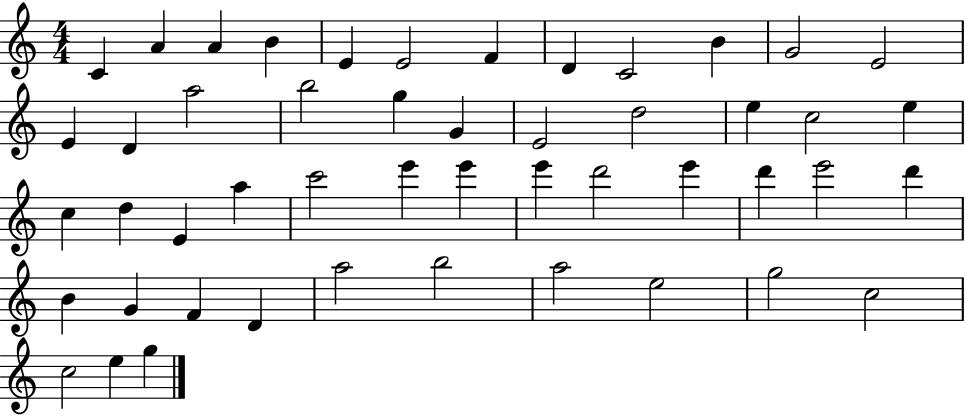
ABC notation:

X:1
T:
M:4/4
L:1/8
K:C
C2 A2 A2 B2 | E2 E4 F2 | D2 C4 B2 | G4 E4 |
E2 D2 a4 | b4 g2 G2 | E4 d4 | e2 c4 e2 |
c2 d2 E2 a2 | c'4 e'2 e'2 | e'2 d'4 e'2 | d'2 e'4 d'2 |
B2 G2 F2 D2 | a4 b4 | a4 e4 | g4 c4 |
c4 e2 g2 |]